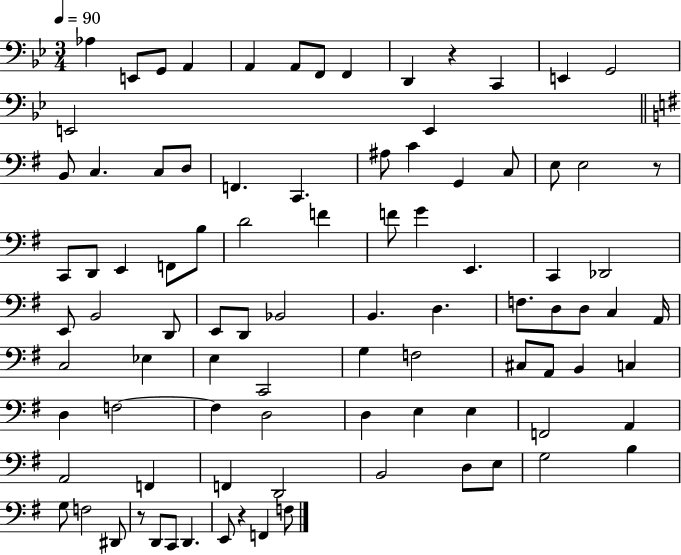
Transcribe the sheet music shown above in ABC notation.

X:1
T:
M:3/4
L:1/8
Q:1/4=90
K:Bb clef=bass
_A,2 =E,, G,, =A,,2 | A,,2 A,, F,, F,,2 | D,,2 z2 C,,2 | =E,,2 G,,4 |
=E,,4 =E,,2 ||
K:G clef=bass
B,, C,3 C, D, | =F,,3 C,,3 | ^A, C2 G,,2 C, | E, E,4 z |
C,, D,, E,,2 =F,, B, | D4 =F2 | =F G2 E,,3 | C,,2 _D,,4 |
E,, B,,4 D,, | E,, D,, _B,,4 | B,,3 D,3 | =F,3/2 D, D, C,2 A,,/2 |
C,4 _E,2 | E,2 C,,4 | G,2 =F,4 | ^C, A,, B,,2 =C,2 |
D,2 =F,4- | =F,2 D,4 | D,2 E,2 E,2 | =F,,4 A,,2 |
A,,4 =F,,2 | =F,,2 D,,4 | B,,4 D, E, | G,4 B,2 |
G, =F,4 ^D,, | z D,, C,, D,,3 | E,, z2 =F,,2 =F, |]